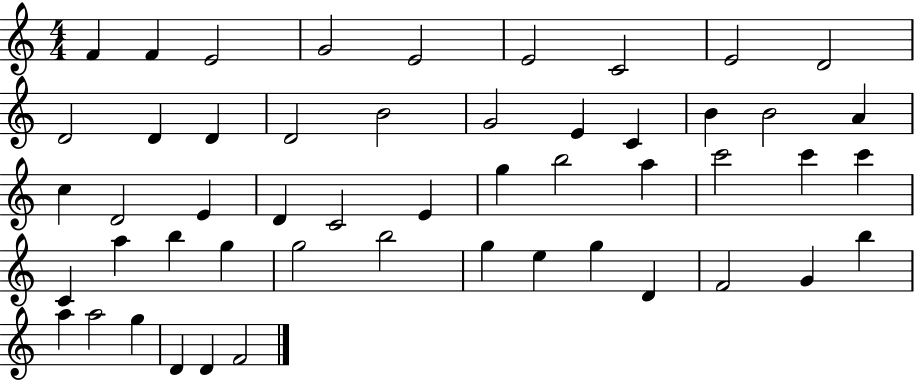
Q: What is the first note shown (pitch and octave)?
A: F4